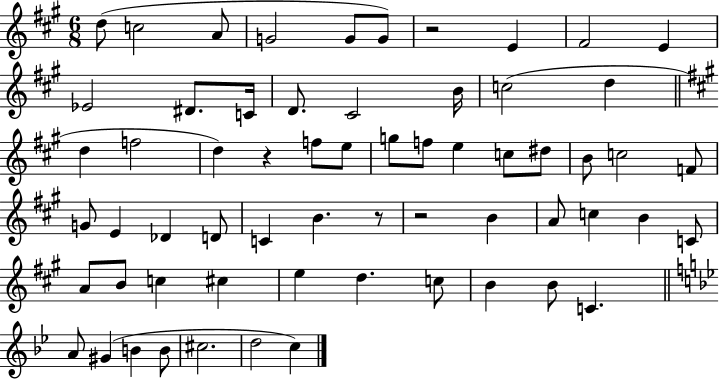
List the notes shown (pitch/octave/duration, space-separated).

D5/e C5/h A4/e G4/h G4/e G4/e R/h E4/q F#4/h E4/q Eb4/h D#4/e. C4/s D4/e. C#4/h B4/s C5/h D5/q D5/q F5/h D5/q R/q F5/e E5/e G5/e F5/e E5/q C5/e D#5/e B4/e C5/h F4/e G4/e E4/q Db4/q D4/e C4/q B4/q. R/e R/h B4/q A4/e C5/q B4/q C4/e A4/e B4/e C5/q C#5/q E5/q D5/q. C5/e B4/q B4/e C4/q. A4/e G#4/q B4/q B4/e C#5/h. D5/h C5/q